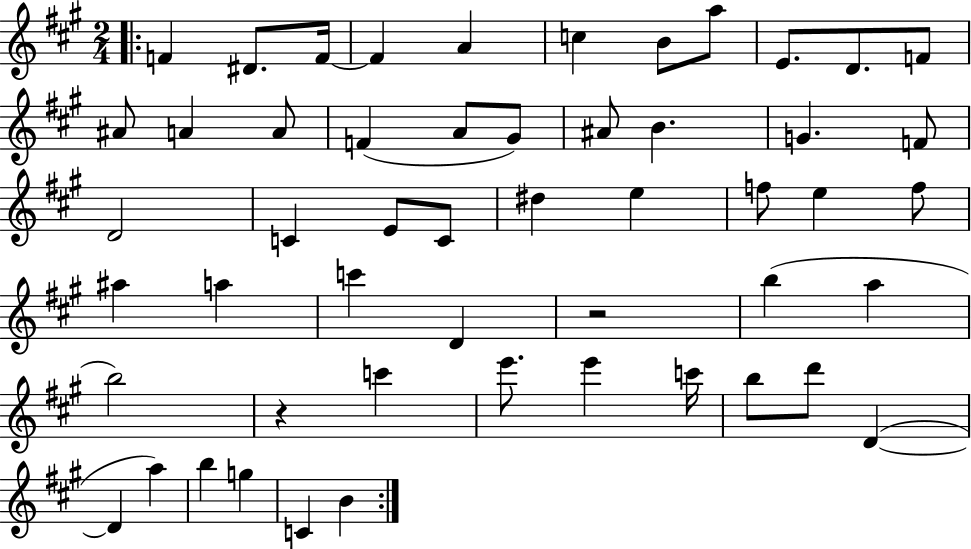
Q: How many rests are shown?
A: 2